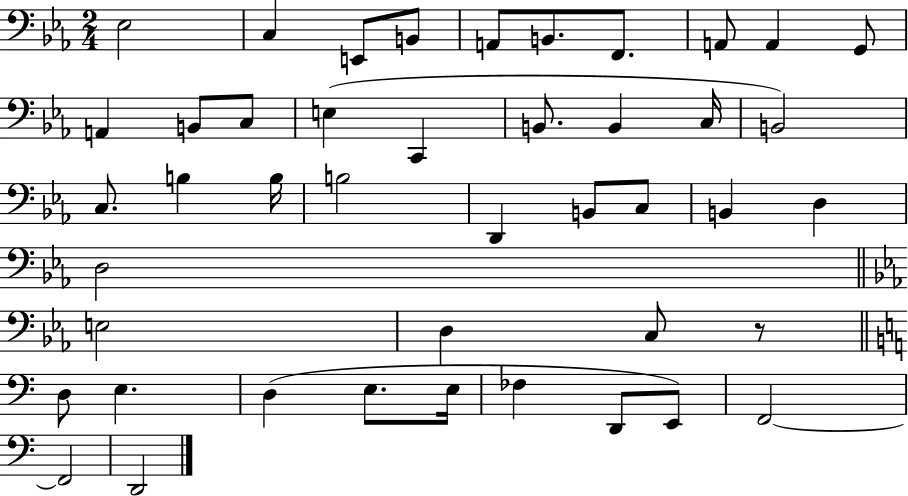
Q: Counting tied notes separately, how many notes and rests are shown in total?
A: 44